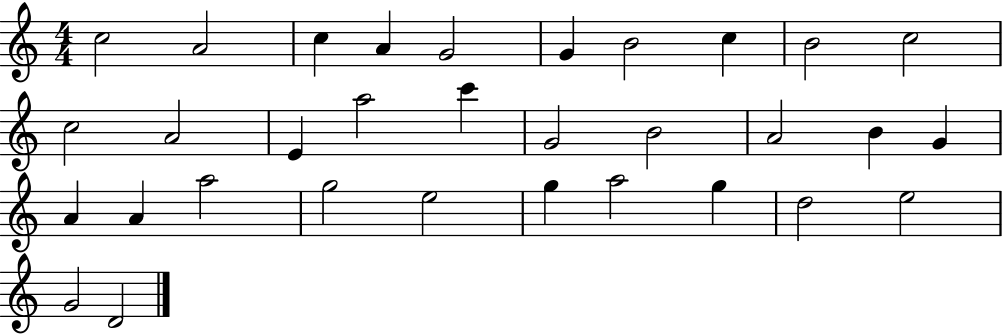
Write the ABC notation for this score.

X:1
T:
M:4/4
L:1/8
K:C
c4 A4 | c2 A2 G4 | G2 B4 c2 | B4 c4 |
c4 A4 | E2 a4 c'2 | G4 B4 | A4 B2 G2 |
A2 A2 a4 | g4 e4 | g2 a4 g2 | d4 e4 |
G4 D4 |]